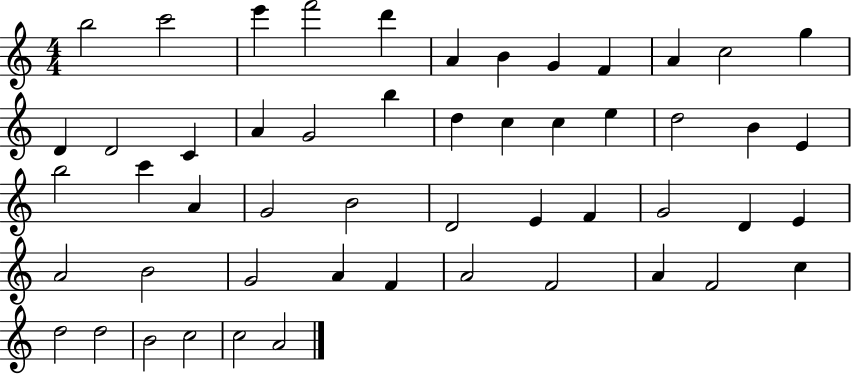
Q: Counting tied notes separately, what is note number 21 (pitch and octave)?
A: C5